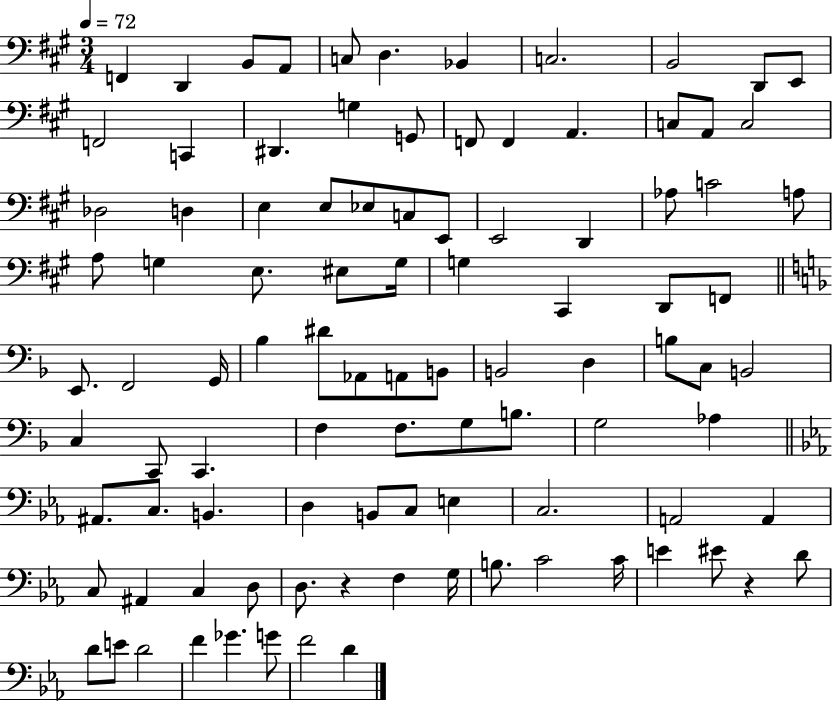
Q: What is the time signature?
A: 3/4